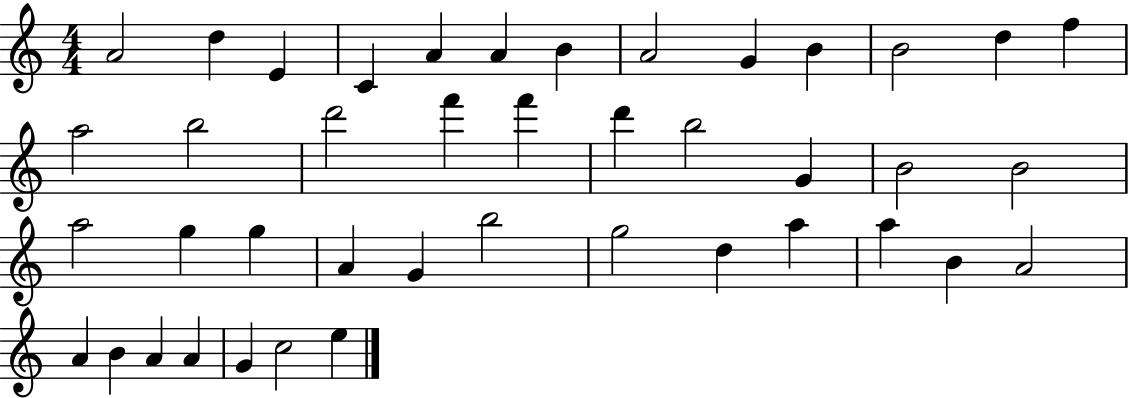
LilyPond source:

{
  \clef treble
  \numericTimeSignature
  \time 4/4
  \key c \major
  a'2 d''4 e'4 | c'4 a'4 a'4 b'4 | a'2 g'4 b'4 | b'2 d''4 f''4 | \break a''2 b''2 | d'''2 f'''4 f'''4 | d'''4 b''2 g'4 | b'2 b'2 | \break a''2 g''4 g''4 | a'4 g'4 b''2 | g''2 d''4 a''4 | a''4 b'4 a'2 | \break a'4 b'4 a'4 a'4 | g'4 c''2 e''4 | \bar "|."
}